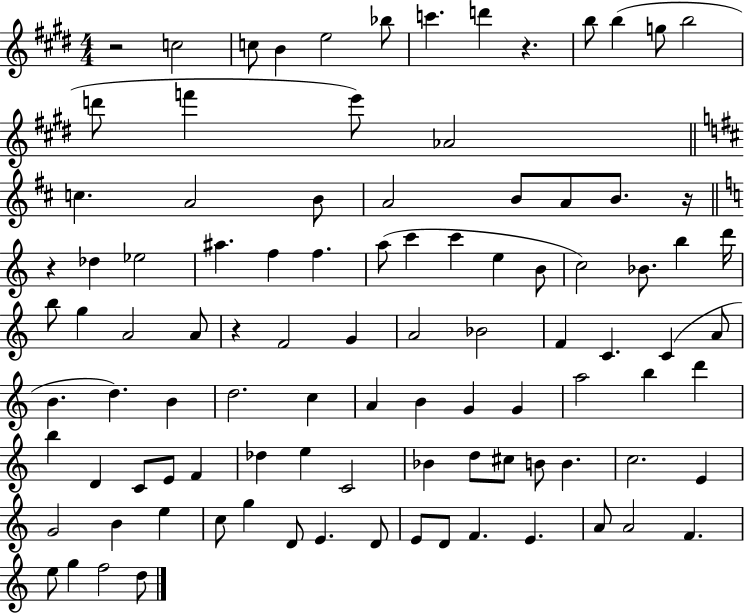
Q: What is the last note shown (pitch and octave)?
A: D5